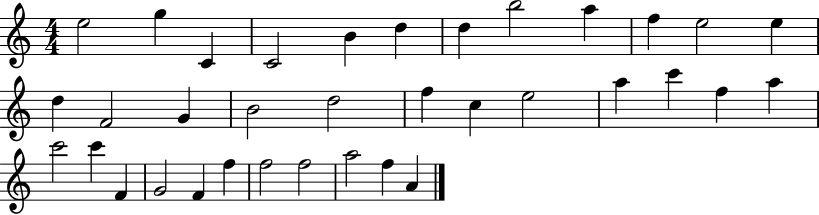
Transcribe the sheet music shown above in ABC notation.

X:1
T:
M:4/4
L:1/8
K:C
e4 g2 C2 | C4 B2 d2 | d2 b4 a2 | f2 e4 e2 |
d2 F4 G2 | B4 d4 | f2 c2 e4 | a2 c'2 f2 a2 |
c'4 c'2 F2 | G4 F2 f2 | f4 f4 | a4 f2 A2 |]